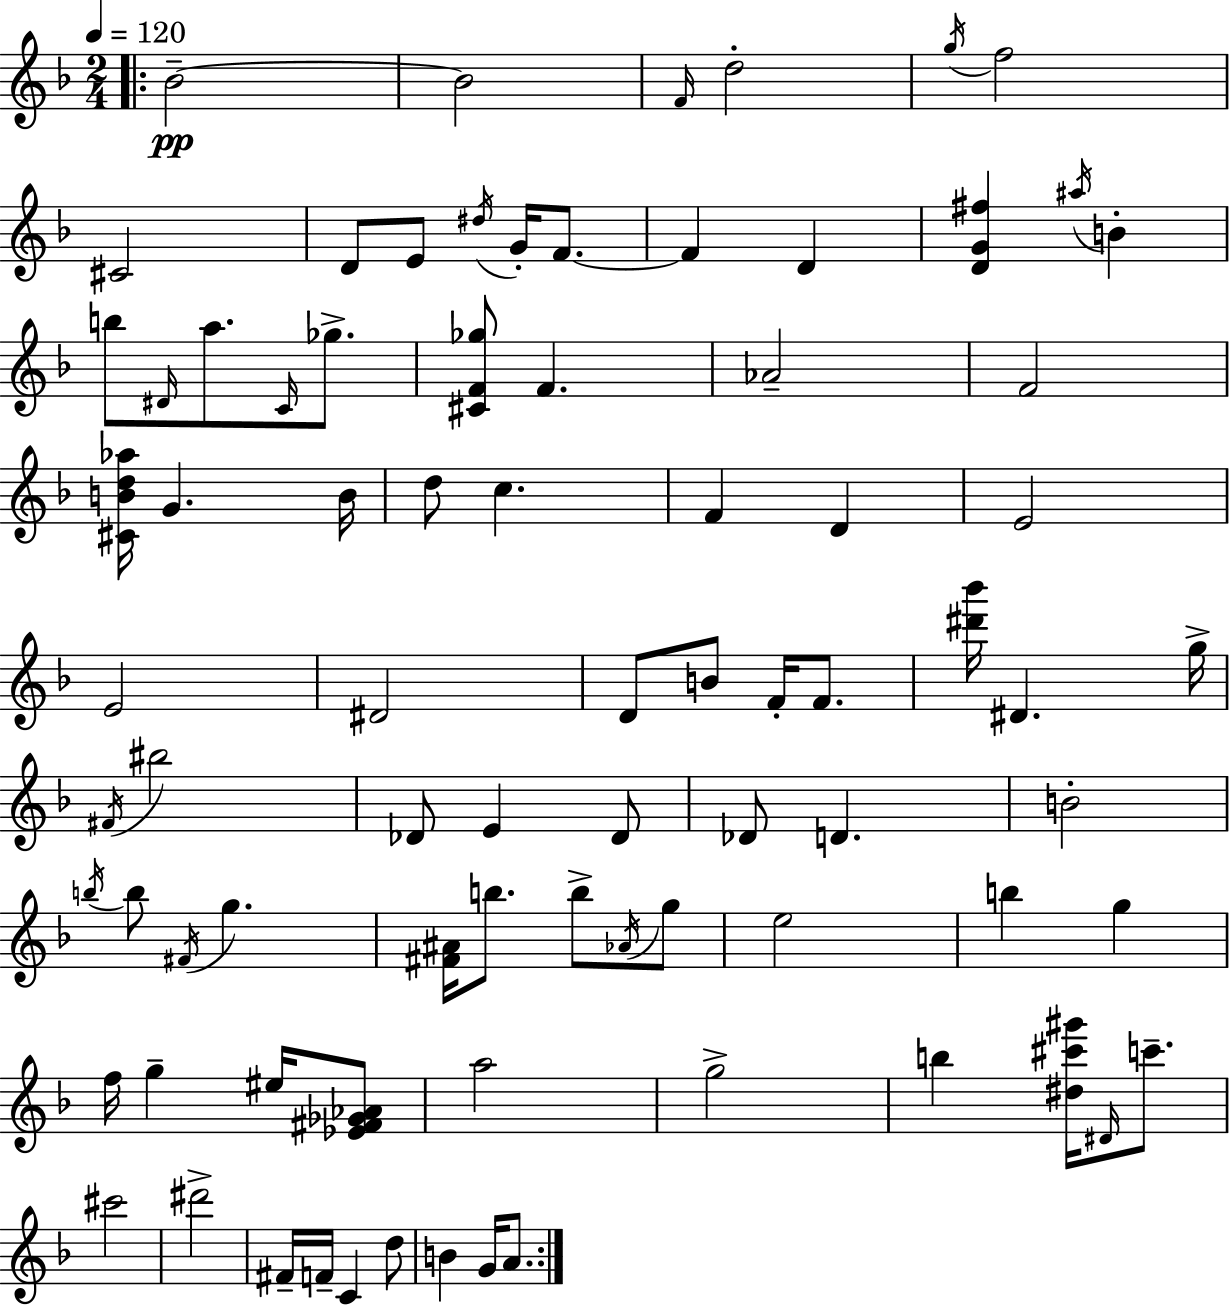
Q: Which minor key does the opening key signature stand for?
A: D minor